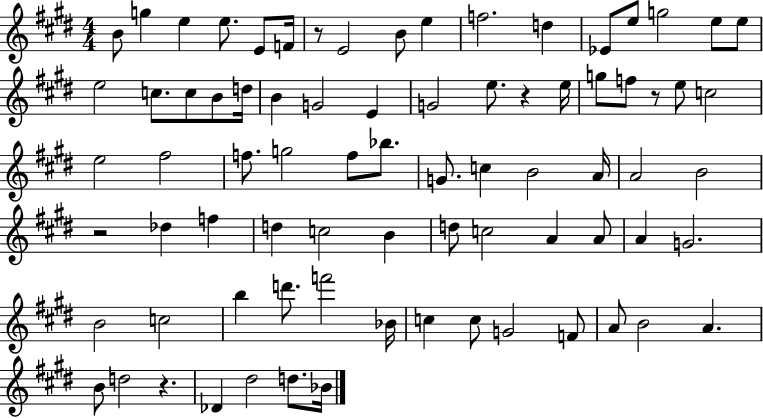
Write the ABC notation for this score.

X:1
T:
M:4/4
L:1/8
K:E
B =g2 e2 e3/2 E =F/2 | z E4 B e2 | =f6 =d2 | _E =e =g4 =e =e |
e4 =c3/2 =c B =d/2 | B2 =G4 E2 | =G4 e3/2 z2 e/2 | =g =f z e =c4 |
e4 f4 | =f3/2 =g4 =f _b3/2 | =G3/2 =c2 B4 A/2 | A4 B4 |
z4 _d2 =f2 | =d2 =c4 B2 | =d =c4 A2 A | A2 =G6 |
B4 =c4 | b2 =d'3/2 =f'4 _B/2 | =c2 =c =G4 =F | A B4 A3 |
B =d4 z3 | _D2 ^d4 =d3/2 _B/2 |]